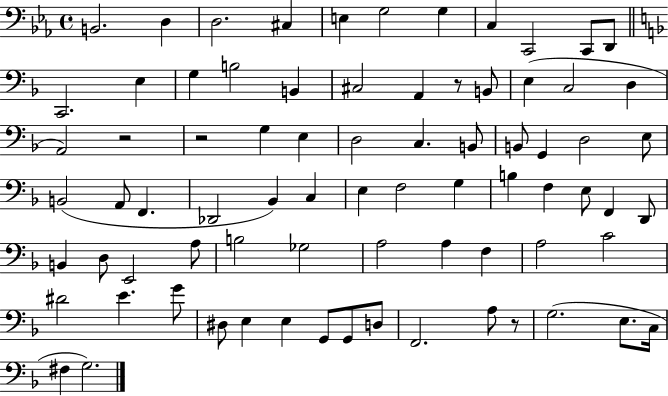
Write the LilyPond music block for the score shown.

{
  \clef bass
  \time 4/4
  \defaultTimeSignature
  \key ees \major
  b,2. d4 | d2. cis4 | e4 g2 g4 | c4 c,2 c,8 d,8 | \break \bar "||" \break \key d \minor c,2. e4 | g4 b2 b,4 | cis2 a,4 r8 b,8 | e4( c2 d4 | \break a,2) r2 | r2 g4 e4 | d2 c4. b,8 | b,8 g,4 d2 e8 | \break b,2( a,8 f,4. | des,2 bes,4) c4 | e4 f2 g4 | b4 f4 e8 f,4 d,8 | \break b,4 d8 e,2 a8 | b2 ges2 | a2 a4 f4 | a2 c'2 | \break dis'2 e'4. g'8 | dis8 e4 e4 g,8 g,8 d8 | f,2. a8 r8 | g2.( e8. c16 | \break fis4 g2.) | \bar "|."
}